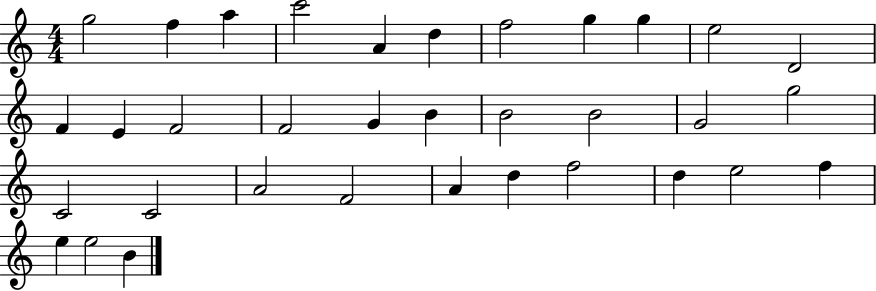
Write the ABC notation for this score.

X:1
T:
M:4/4
L:1/8
K:C
g4 f2 a2 | c'4 A2 d2 | f4 g2 g2 | e4 D4 |
F2 E2 F4 | F4 G2 B2 | B4 B4 | G4 g4 |
C4 C4 | A4 F4 | A2 d2 f4 | d2 e4 f2 |
e2 e4 B2 |]